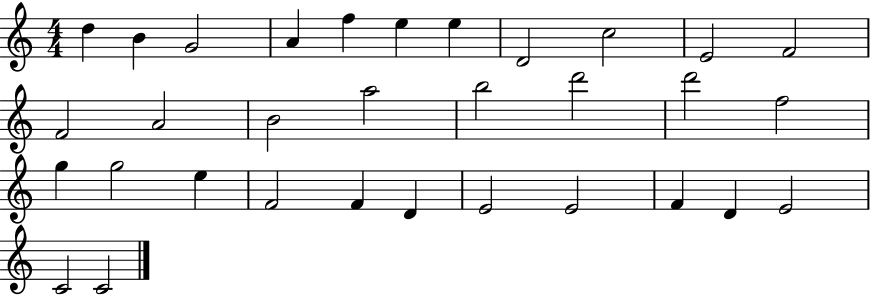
{
  \clef treble
  \numericTimeSignature
  \time 4/4
  \key c \major
  d''4 b'4 g'2 | a'4 f''4 e''4 e''4 | d'2 c''2 | e'2 f'2 | \break f'2 a'2 | b'2 a''2 | b''2 d'''2 | d'''2 f''2 | \break g''4 g''2 e''4 | f'2 f'4 d'4 | e'2 e'2 | f'4 d'4 e'2 | \break c'2 c'2 | \bar "|."
}